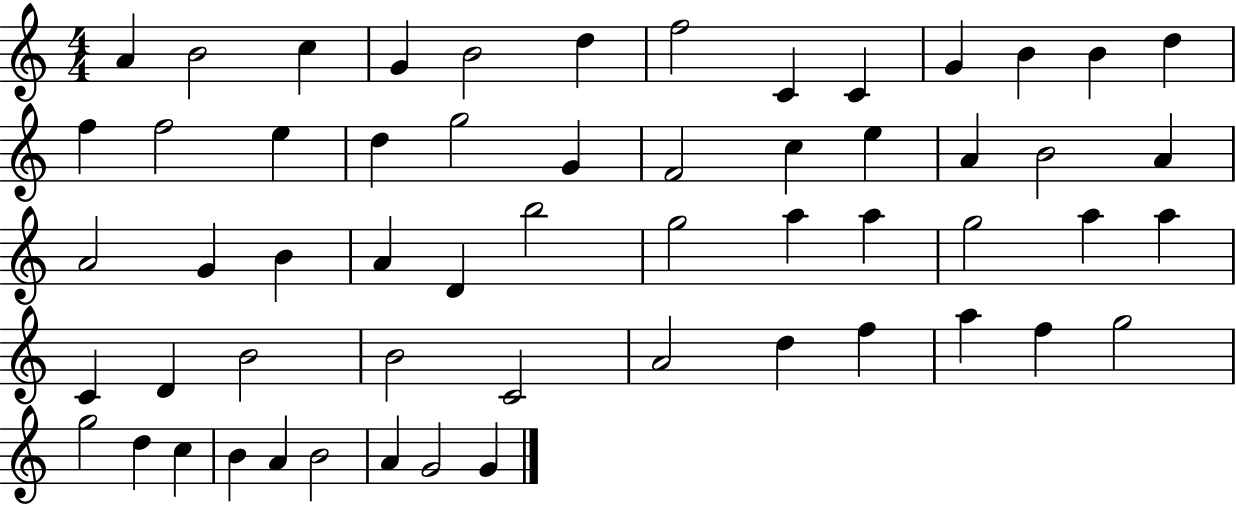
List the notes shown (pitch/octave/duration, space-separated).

A4/q B4/h C5/q G4/q B4/h D5/q F5/h C4/q C4/q G4/q B4/q B4/q D5/q F5/q F5/h E5/q D5/q G5/h G4/q F4/h C5/q E5/q A4/q B4/h A4/q A4/h G4/q B4/q A4/q D4/q B5/h G5/h A5/q A5/q G5/h A5/q A5/q C4/q D4/q B4/h B4/h C4/h A4/h D5/q F5/q A5/q F5/q G5/h G5/h D5/q C5/q B4/q A4/q B4/h A4/q G4/h G4/q